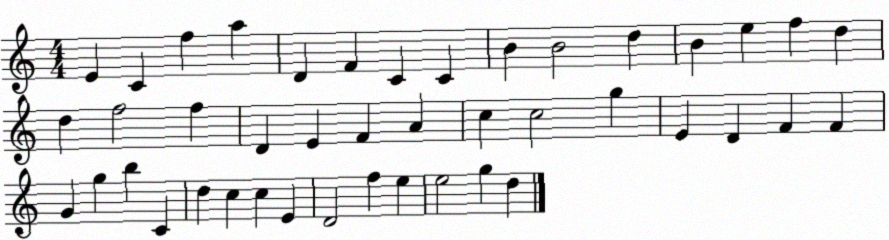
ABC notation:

X:1
T:
M:4/4
L:1/8
K:C
E2 C2 f2 a2 | D2 F2 C2 C2 | B2 B4 d2 | B2 e2 f2 d2 |
d2 f4 f2 | D2 E2 F2 A2 | c2 c4 g2 | E2 D2 F2 F2 |
G2 g2 b2 C2 | d2 c2 c2 E2 | D4 f2 e2 | e4 g2 d2 |]